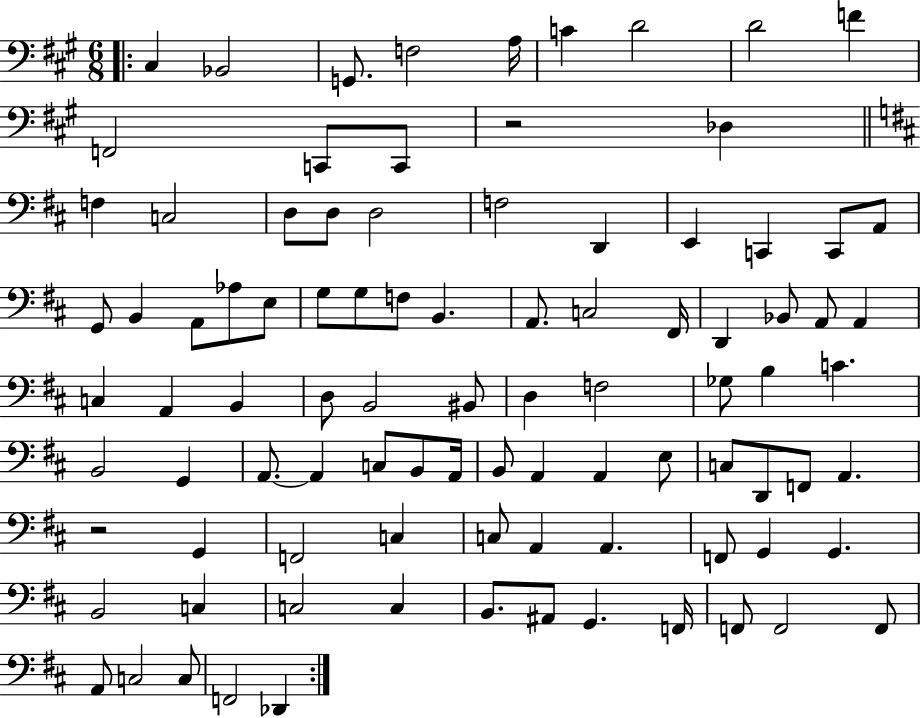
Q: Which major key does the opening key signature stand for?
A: A major